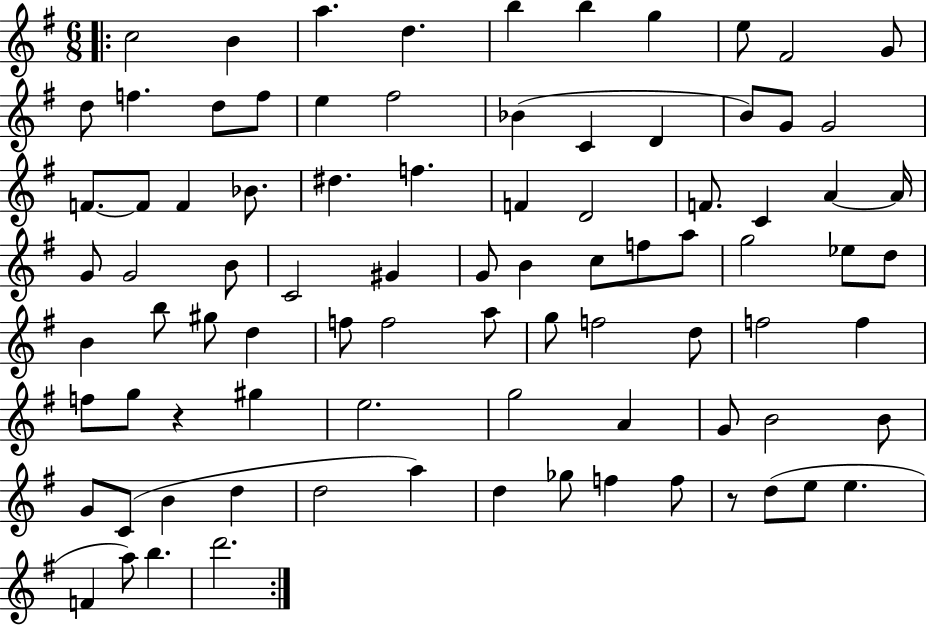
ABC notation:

X:1
T:
M:6/8
L:1/8
K:G
|: c4 B2 | a3 d3 | b2 b2 g2 | e F4 G |
d =f3 d =f | e2 f4 | (_B2 C2 D2 | B) G G4 |
=F3/2- =F =F2 _B3/2 | ^d3 =f3 | =F2 D4 | =F3/2 C2 A2- A/2 |
G G4 B | C4 ^G2 | G B2 c =f a | g4 _e d |
B2 b ^g d2 | =f =f4 a | g =f4 d | =f4 =f2 |
=f g z2 ^g2 | e6 | g4 A2 | G B4 B |
G (C B2 d2 | d4 a2) | d2 _g =f2 =f | z (d e e3 |
=F2 a) b3 | d'6 :|